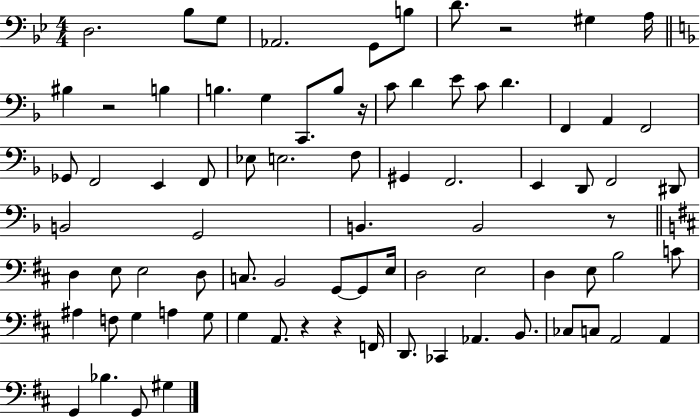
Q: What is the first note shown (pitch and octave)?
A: D3